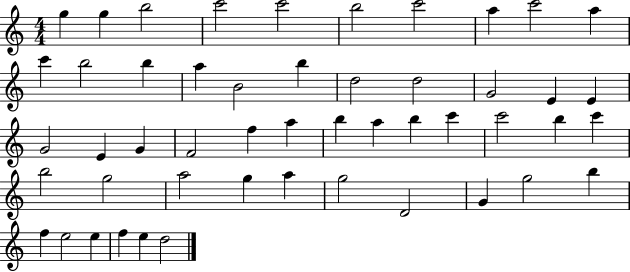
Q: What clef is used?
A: treble